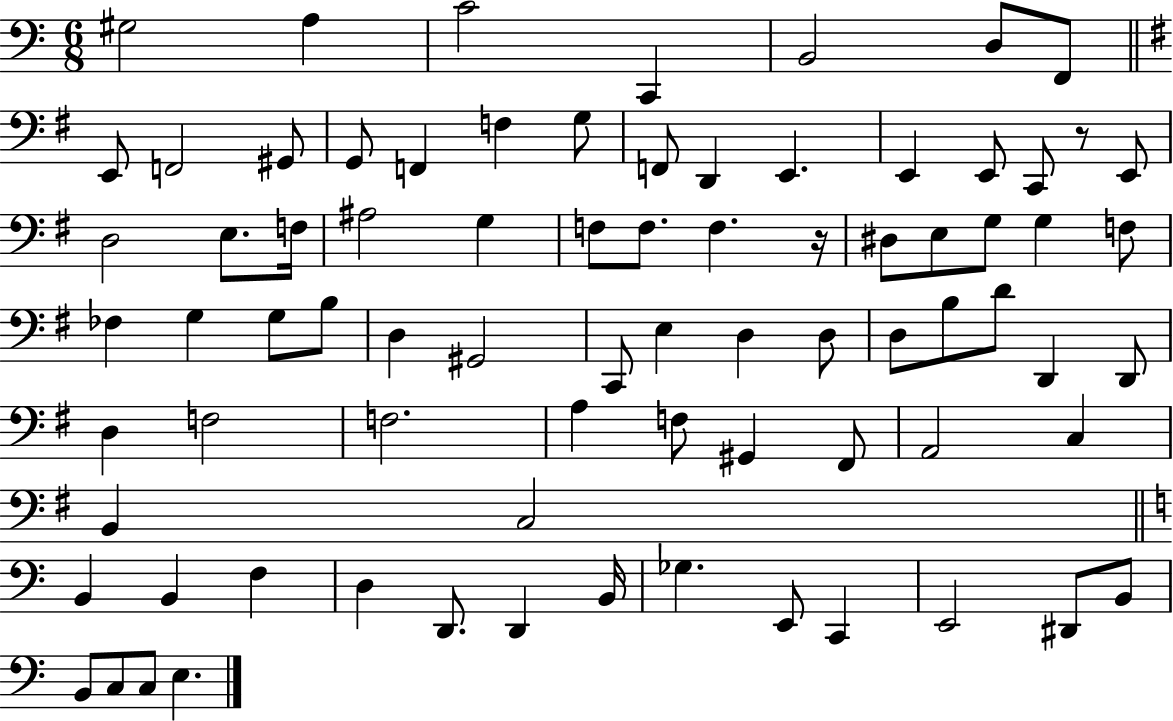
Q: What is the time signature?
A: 6/8